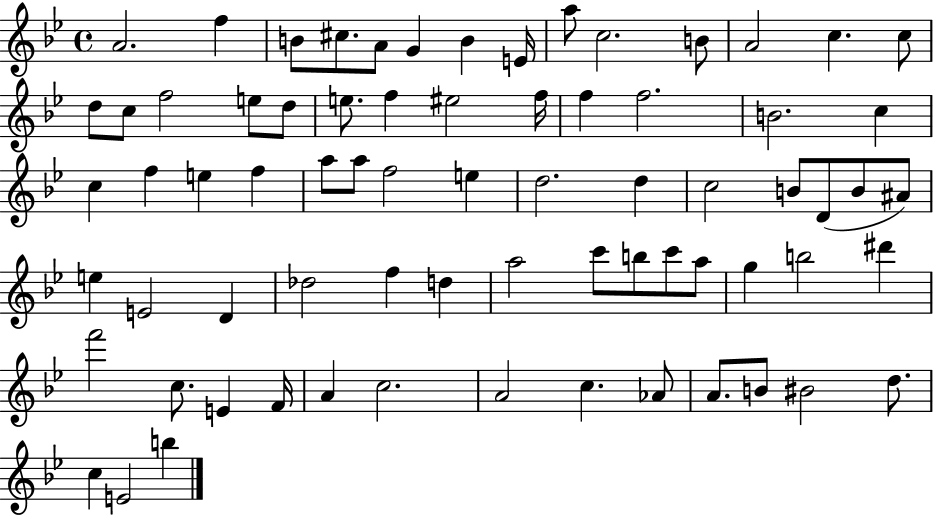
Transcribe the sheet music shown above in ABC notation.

X:1
T:
M:C
L:1/8
K:Bb
A6 f2 | =B ^c3/2 A G2 =B2 =E/2 | a c6 =B | A4 c3 c |
d c f4 =e d | =e3/2 f2 ^e4 f/2 | f2 f6 | =B6 c2 |
c2 f2 =e2 f2 | a a f4 =e2 | d6 d2 | c4 =B (D =B ^A) |
=e2 =E4 D2 | _d4 f2 =d2 | a4 c' =b c' a | g2 =b4 ^d'2 |
f'4 c3/2 =E2 F/2 | A2 c6 | A4 c3 _A | A3/2 =B ^B4 d3/2 |
c2 =E4 =b2 |]